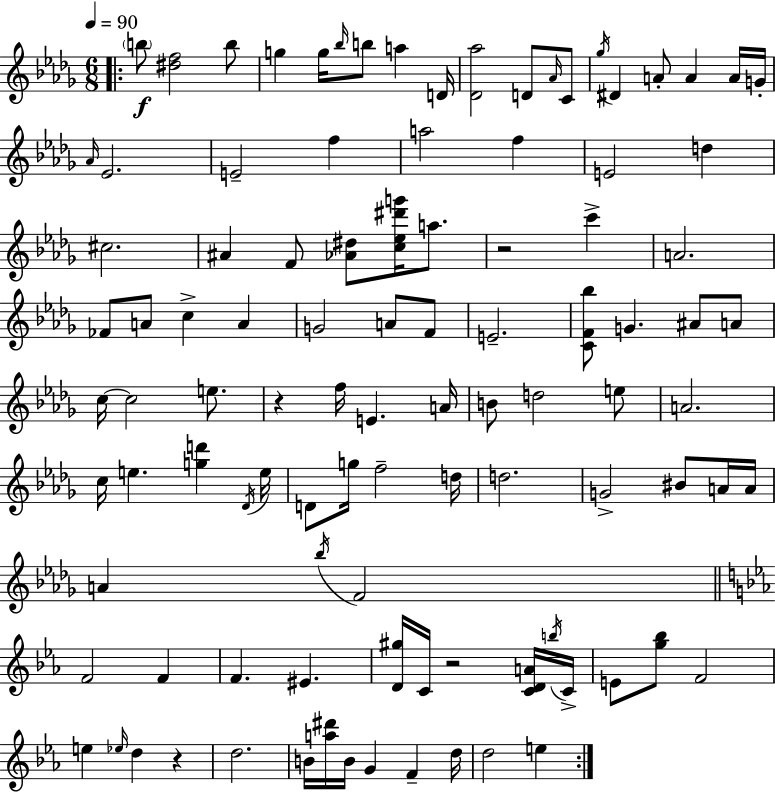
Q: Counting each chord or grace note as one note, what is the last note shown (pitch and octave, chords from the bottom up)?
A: E5